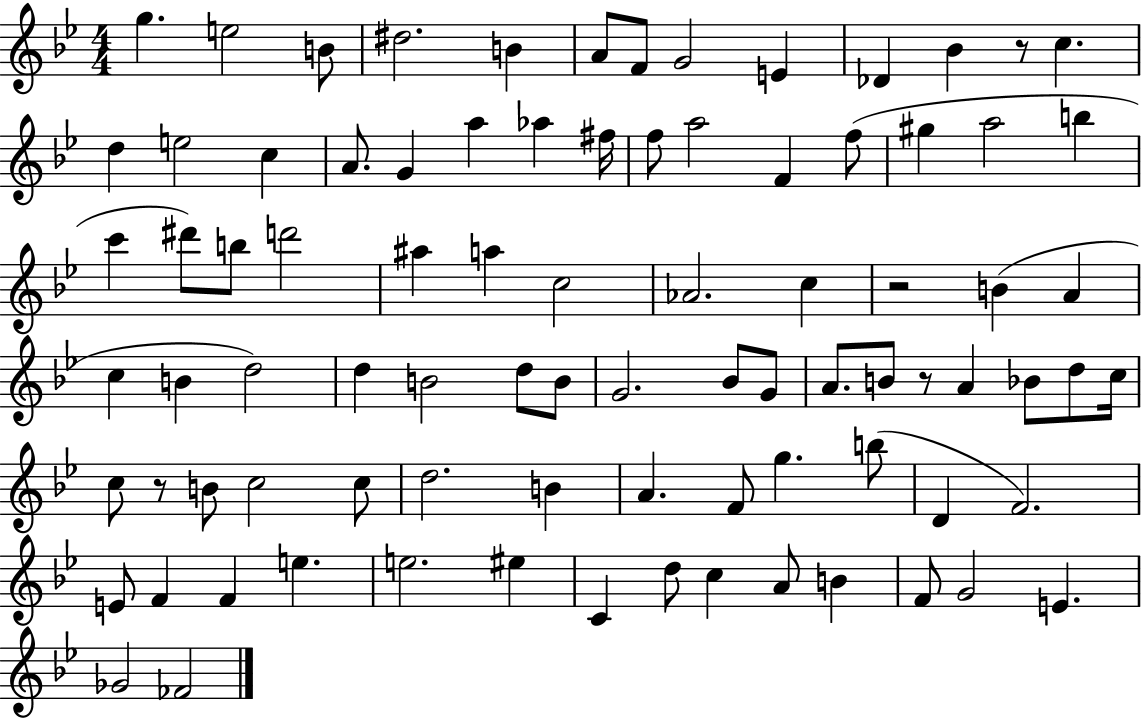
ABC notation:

X:1
T:
M:4/4
L:1/8
K:Bb
g3 =e4 =B | ^d6 =B2 | A F G4 =E2 | _D2 B2 z c3 |
d2 =e4 c2 | A3/2 G2 a2 _a2 ^f/2 | f a4 F2 (f | ^g2 a4 =b2 |
c'2 ^d') =b =d'4 | ^a2 =a2 c4 | _A6 c2 | z4 (=B2 A2 |
c2 =B2 d4) | d2 =B4 d =B | G6 B G | A3/2 =B z A2 _B d c/2 |
c z =B c4 c | d6 =B2 | A3 F g3 (=b | D2 F6) |
=E F2 F2 =e3 | =e6 ^e2 | C2 d c2 A =B2 | F G4 =E3 |
_G4 _F4 |]